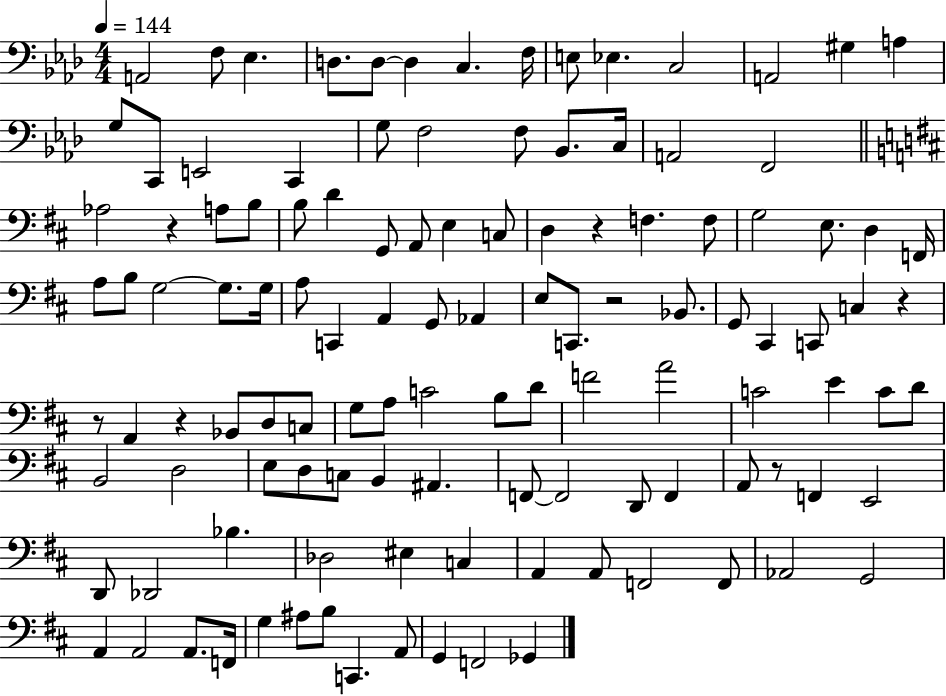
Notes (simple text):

A2/h F3/e Eb3/q. D3/e. D3/e D3/q C3/q. F3/s E3/e Eb3/q. C3/h A2/h G#3/q A3/q G3/e C2/e E2/h C2/q G3/e F3/h F3/e Bb2/e. C3/s A2/h F2/h Ab3/h R/q A3/e B3/e B3/e D4/q G2/e A2/e E3/q C3/e D3/q R/q F3/q. F3/e G3/h E3/e. D3/q F2/s A3/e B3/e G3/h G3/e. G3/s A3/e C2/q A2/q G2/e Ab2/q E3/e C2/e. R/h Bb2/e. G2/e C#2/q C2/e C3/q R/q R/e A2/q R/q Bb2/e D3/e C3/e G3/e A3/e C4/h B3/e D4/e F4/h A4/h C4/h E4/q C4/e D4/e B2/h D3/h E3/e D3/e C3/e B2/q A#2/q. F2/e F2/h D2/e F2/q A2/e R/e F2/q E2/h D2/e Db2/h Bb3/q. Db3/h E#3/q C3/q A2/q A2/e F2/h F2/e Ab2/h G2/h A2/q A2/h A2/e. F2/s G3/q A#3/e B3/e C2/q. A2/e G2/q F2/h Gb2/q